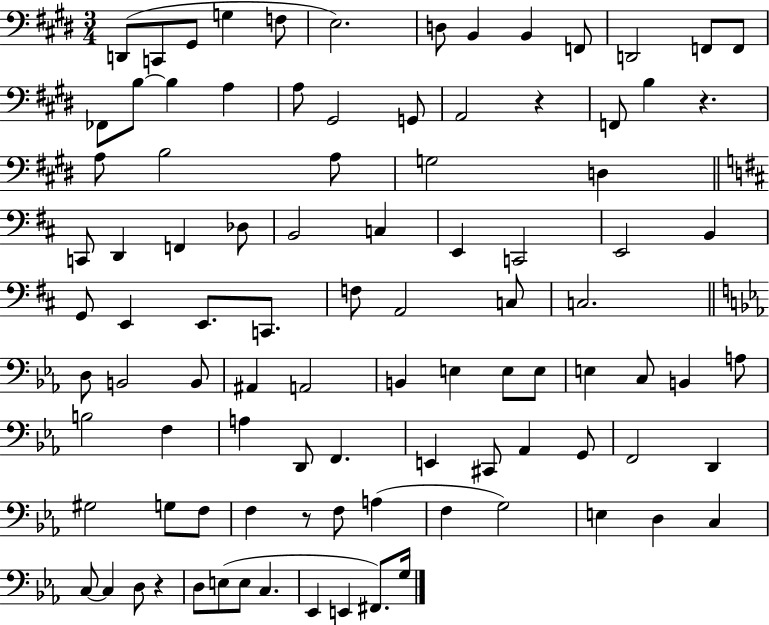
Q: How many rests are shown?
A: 4